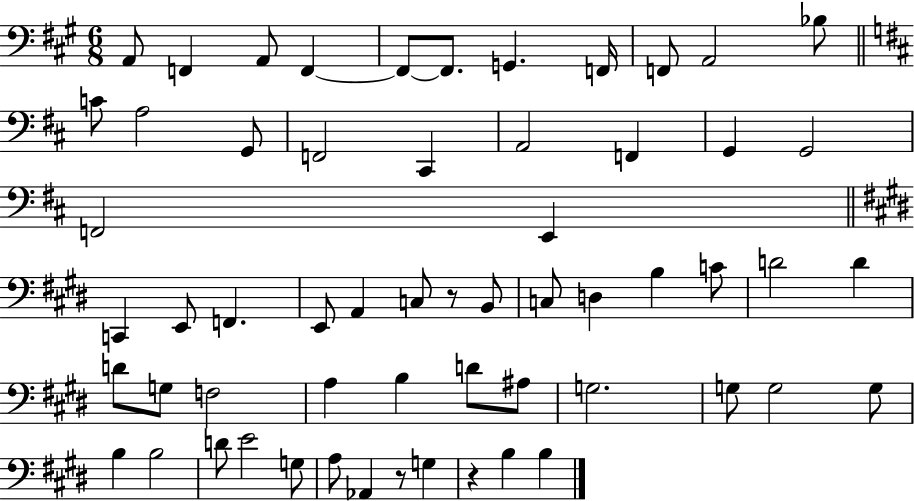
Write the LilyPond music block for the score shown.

{
  \clef bass
  \numericTimeSignature
  \time 6/8
  \key a \major
  a,8 f,4 a,8 f,4~ | f,8~ f,8. g,4. f,16 | f,8 a,2 bes8 | \bar "||" \break \key d \major c'8 a2 g,8 | f,2 cis,4 | a,2 f,4 | g,4 g,2 | \break f,2 e,4 | \bar "||" \break \key e \major c,4 e,8 f,4. | e,8 a,4 c8 r8 b,8 | c8 d4 b4 c'8 | d'2 d'4 | \break d'8 g8 f2 | a4 b4 d'8 ais8 | g2. | g8 g2 g8 | \break b4 b2 | d'8 e'2 g8 | a8 aes,4 r8 g4 | r4 b4 b4 | \break \bar "|."
}